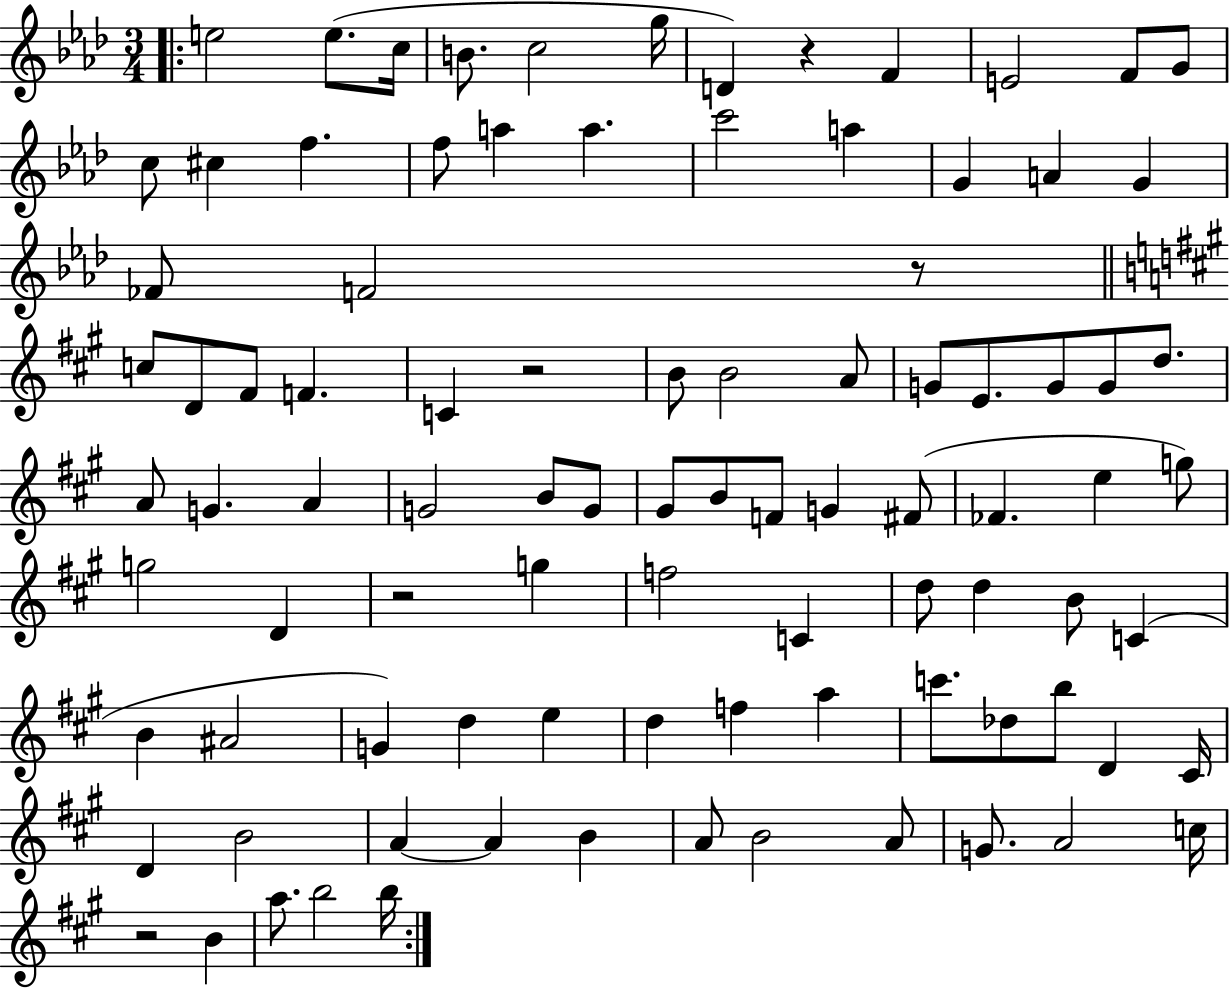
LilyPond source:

{
  \clef treble
  \numericTimeSignature
  \time 3/4
  \key aes \major
  \repeat volta 2 { \bar ".|:" e''2 e''8.( c''16 | b'8. c''2 g''16 | d'4) r4 f'4 | e'2 f'8 g'8 | \break c''8 cis''4 f''4. | f''8 a''4 a''4. | c'''2 a''4 | g'4 a'4 g'4 | \break fes'8 f'2 r8 | \bar "||" \break \key a \major c''8 d'8 fis'8 f'4. | c'4 r2 | b'8 b'2 a'8 | g'8 e'8. g'8 g'8 d''8. | \break a'8 g'4. a'4 | g'2 b'8 g'8 | gis'8 b'8 f'8 g'4 fis'8( | fes'4. e''4 g''8) | \break g''2 d'4 | r2 g''4 | f''2 c'4 | d''8 d''4 b'8 c'4( | \break b'4 ais'2 | g'4) d''4 e''4 | d''4 f''4 a''4 | c'''8. des''8 b''8 d'4 cis'16 | \break d'4 b'2 | a'4~ a'4 b'4 | a'8 b'2 a'8 | g'8. a'2 c''16 | \break r2 b'4 | a''8. b''2 b''16 | }
}